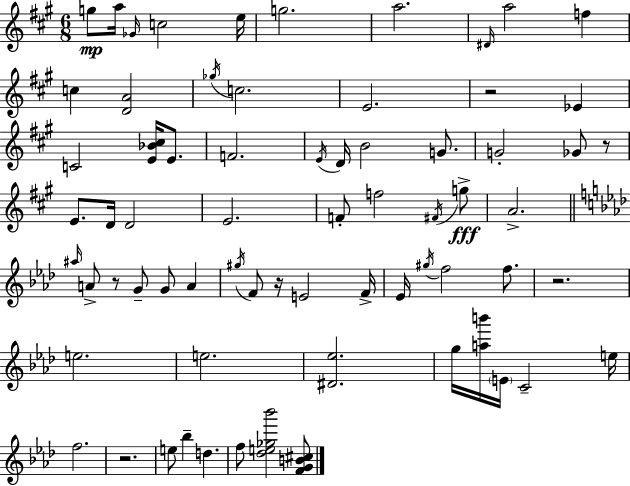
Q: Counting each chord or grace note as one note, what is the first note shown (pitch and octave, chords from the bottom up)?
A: G5